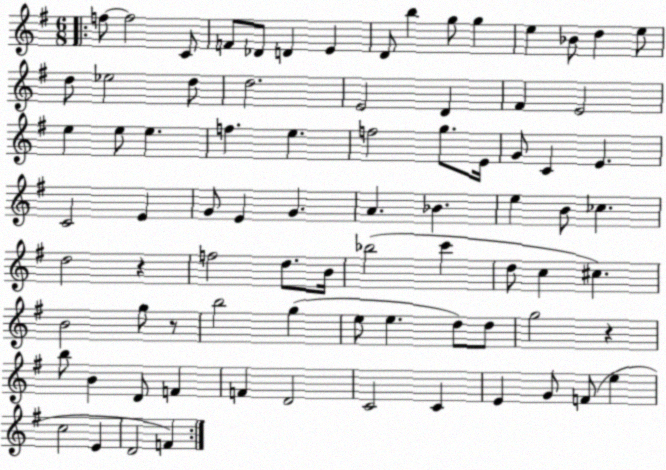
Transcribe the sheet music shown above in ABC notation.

X:1
T:
M:6/8
L:1/8
K:G
|: =f- =f4 C | =F _D =D2 E2 | D b2 g g2 | e2 _B d2 e |
d _e4 d | d6 | E4 D2 | F2 E4 |
e2 e e3 | =f3 e3 | =f4 g3/2 E/2 | G C2 E3 |
C4 E2 | G E2 G3 | A3 _B3 | e2 B _c3 |
d4 z2 | =f4 d3/2 B/2 | (_b4 c'2 | d c2 ^c3) |
B4 g z | b4 (g2 | e e3 d) d | g4 z2 |
b B2 D =F2 | =F2 D4 | C4 C2 | E2 G (=F e2 |
c4 E2 | D4 =F2) :|